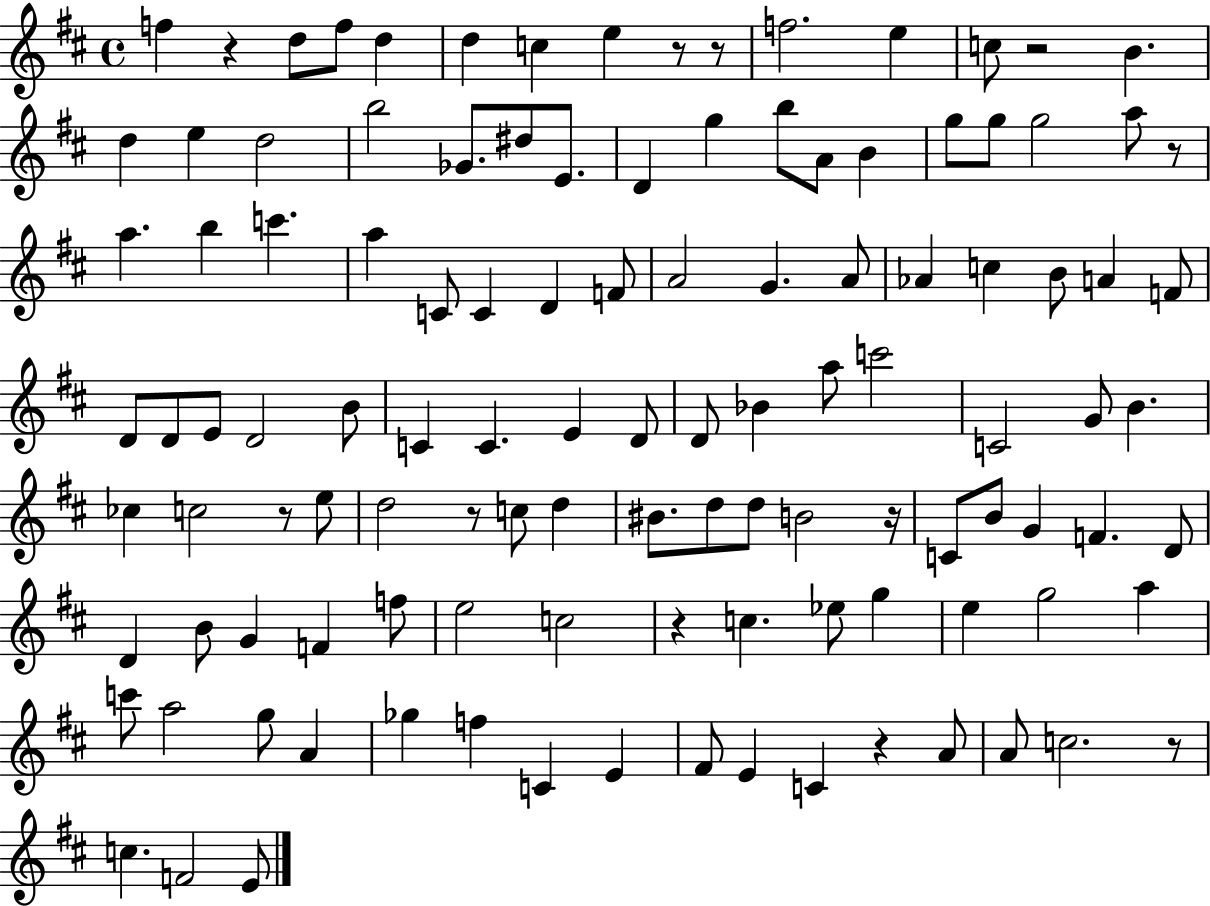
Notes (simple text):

F5/q R/q D5/e F5/e D5/q D5/q C5/q E5/q R/e R/e F5/h. E5/q C5/e R/h B4/q. D5/q E5/q D5/h B5/h Gb4/e. D#5/e E4/e. D4/q G5/q B5/e A4/e B4/q G5/e G5/e G5/h A5/e R/e A5/q. B5/q C6/q. A5/q C4/e C4/q D4/q F4/e A4/h G4/q. A4/e Ab4/q C5/q B4/e A4/q F4/e D4/e D4/e E4/e D4/h B4/e C4/q C4/q. E4/q D4/e D4/e Bb4/q A5/e C6/h C4/h G4/e B4/q. Cb5/q C5/h R/e E5/e D5/h R/e C5/e D5/q B#4/e. D5/e D5/e B4/h R/s C4/e B4/e G4/q F4/q. D4/e D4/q B4/e G4/q F4/q F5/e E5/h C5/h R/q C5/q. Eb5/e G5/q E5/q G5/h A5/q C6/e A5/h G5/e A4/q Gb5/q F5/q C4/q E4/q F#4/e E4/q C4/q R/q A4/e A4/e C5/h. R/e C5/q. F4/h E4/e